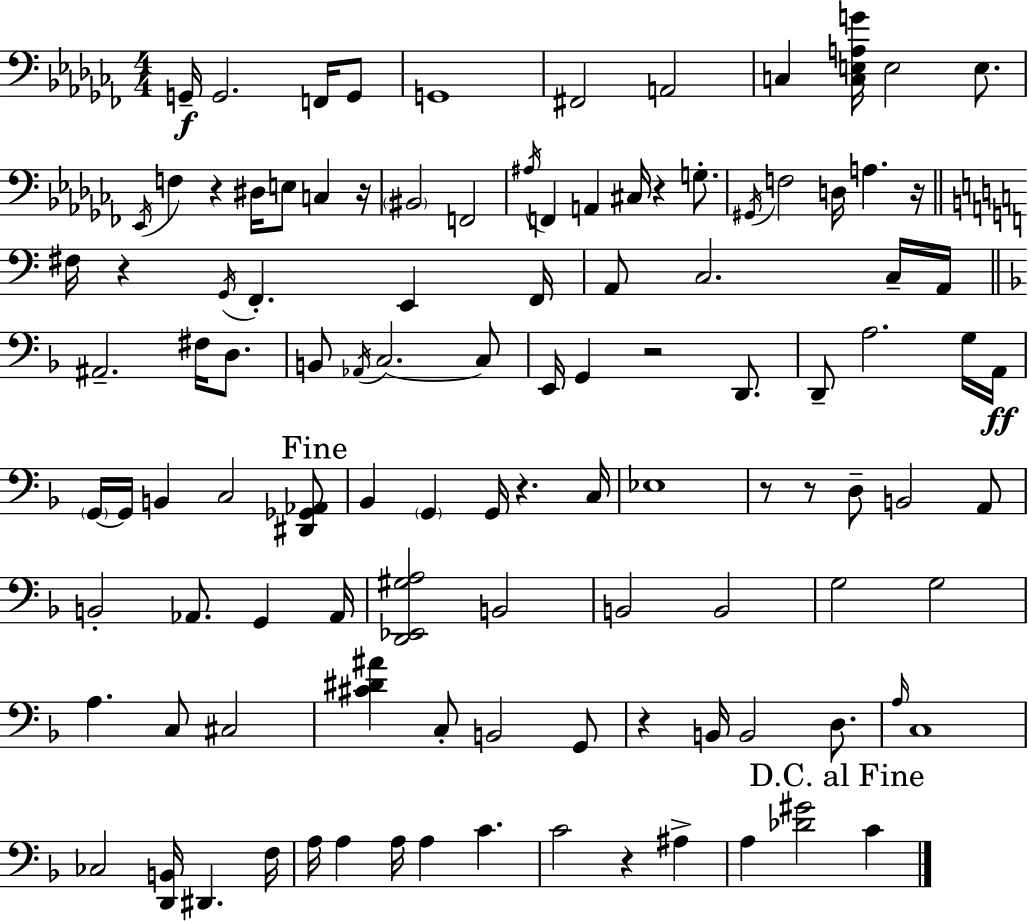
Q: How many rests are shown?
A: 11